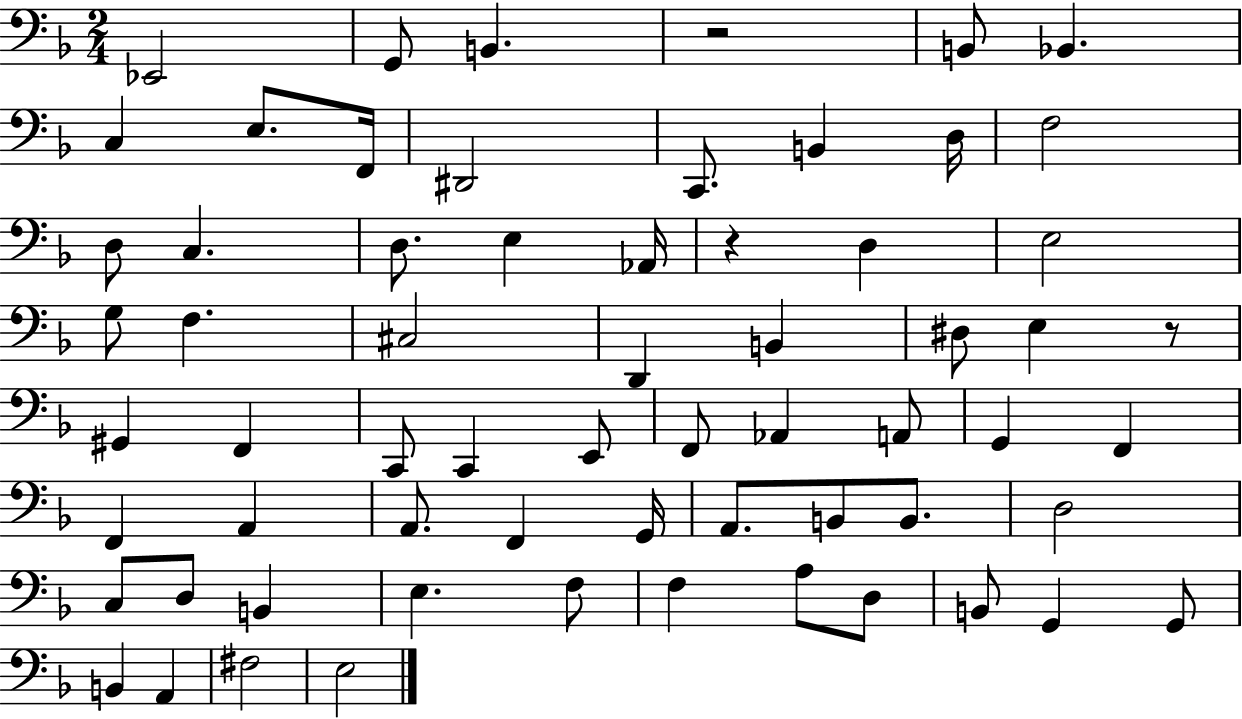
X:1
T:
M:2/4
L:1/8
K:F clef=bass
_E,,4 | G,, =B,,3 | z4 | =B,, _B,,3 |
C,2 E,3/2 F,,/2 | ^D,,4 | C,,3/2 =B,,2 D,/2 | F,4 |
D, C,3 | D,3/2 E,2 _A,,/2 | z2 D,2 | E,4 |
G, F,3 | ^C,4 | D,,2 =B,,2 | ^D, E,2 z |
^G,,2 F,,2 | C,, C,,2 E,, | F,, _A,,2 =A,, | G,,2 F,,2 |
F,,2 A,,2 | A,,3/2 F,,2 G,,/2 | A,,3/2 =B,, =B,,3/2 | D,4 |
C, D, =B,,2 | E,3 F, | F,2 A, D, | =B,, G,,2 G,, |
=B,,2 A,,2 | ^F,4 | E,4 |]